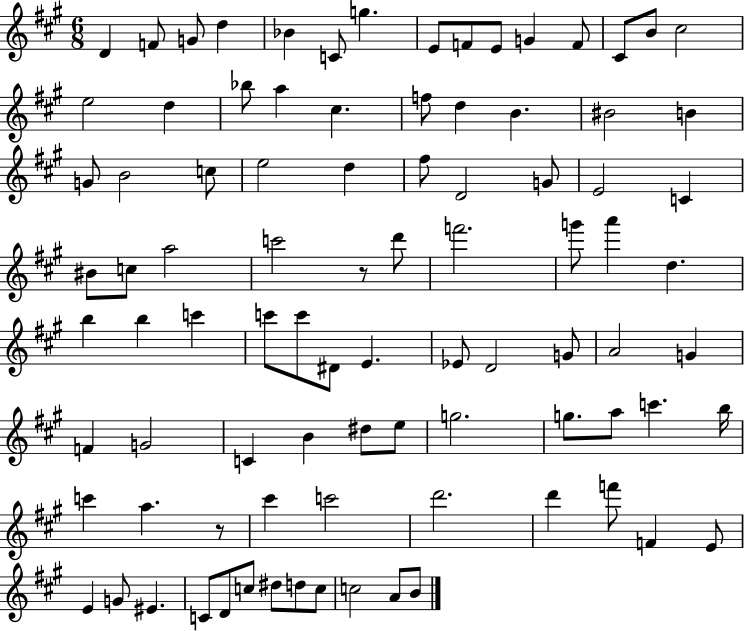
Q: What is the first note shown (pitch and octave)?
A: D4